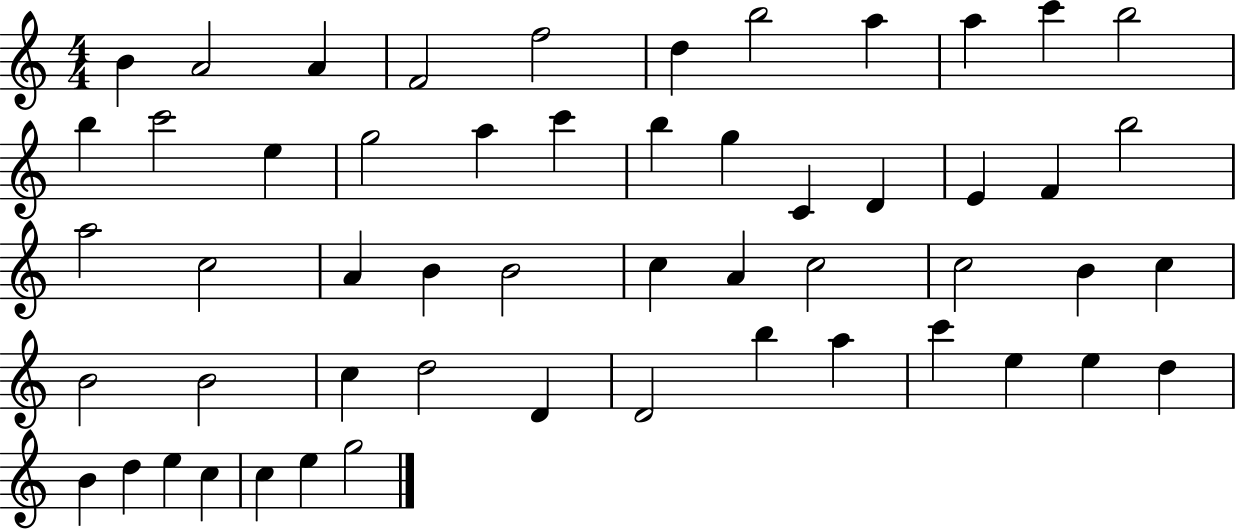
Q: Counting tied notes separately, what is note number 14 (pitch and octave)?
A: E5